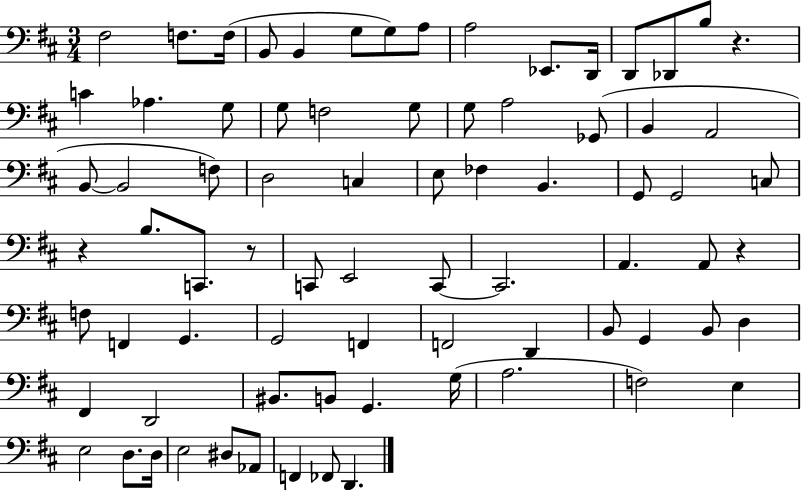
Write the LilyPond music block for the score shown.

{
  \clef bass
  \numericTimeSignature
  \time 3/4
  \key d \major
  fis2 f8. f16( | b,8 b,4 g8 g8) a8 | a2 ees,8. d,16 | d,8 des,8 b8 r4. | \break c'4 aes4. g8 | g8 f2 g8 | g8 a2 ges,8( | b,4 a,2 | \break b,8~ b,2 f8) | d2 c4 | e8 fes4 b,4. | g,8 g,2 c8 | \break r4 b8. c,8. r8 | c,8 e,2 c,8~ | c,2. | a,4. a,8 r4 | \break f8 f,4 g,4. | g,2 f,4 | f,2 d,4 | b,8 g,4 b,8 d4 | \break fis,4 d,2 | bis,8. b,8 g,4. g16( | a2. | f2) e4 | \break e2 d8. d16 | e2 dis8 aes,8 | f,4 fes,8 d,4. | \bar "|."
}